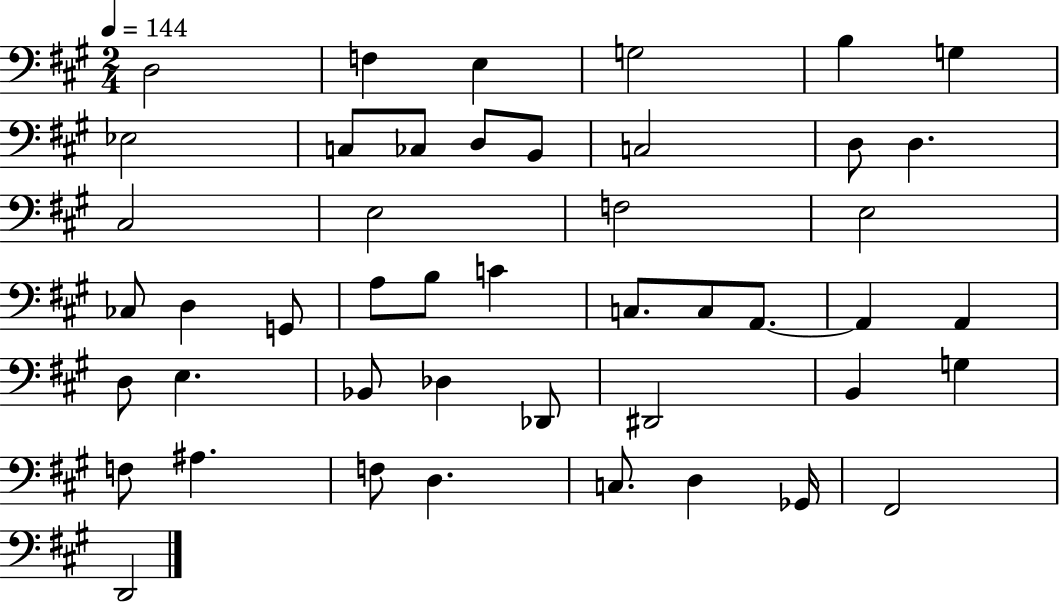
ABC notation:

X:1
T:
M:2/4
L:1/8
Q:1/4=144
K:A clef=bass
D,4 | =F,2 E,2 | =G,4 | B,2 =G,2 |
_E,4 | =C, _C, D, B,, | =C,4 | D, D,3 |
C,4 | E,4 | =F,4 | E,4 |
_C, D,2 =G,, | A, B, =C2 | =C,3/2 =C, A,,3/2- | A,,2 A,,2 |
D, E,3 | _B,, _D,2 _D,, | ^D,,4 | B,,2 =G,2 |
=F, ^A,3 | =F, D,3 | =C,3/2 D,2 _G,,/2 | F,,4 |
D,,4 |]